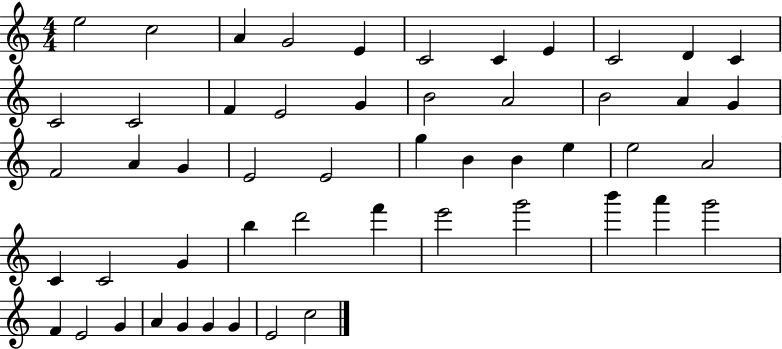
X:1
T:
M:4/4
L:1/8
K:C
e4 c4 | A2 G4 E2 | C4 C2 E2 | C4 D2 C2 |
C4 C4 | F2 E4 G2 | B4 A4 | B4 A2 G2 |
F4 A2 G2 | E4 E4 | g2 B2 B2 e2 | e4 A4 |
C2 C4 G2 | b2 d'4 f'2 | e'4 g'4 | b'2 a'2 g'4 |
F2 E4 G2 | A2 G2 G2 G2 | E4 c4 |]